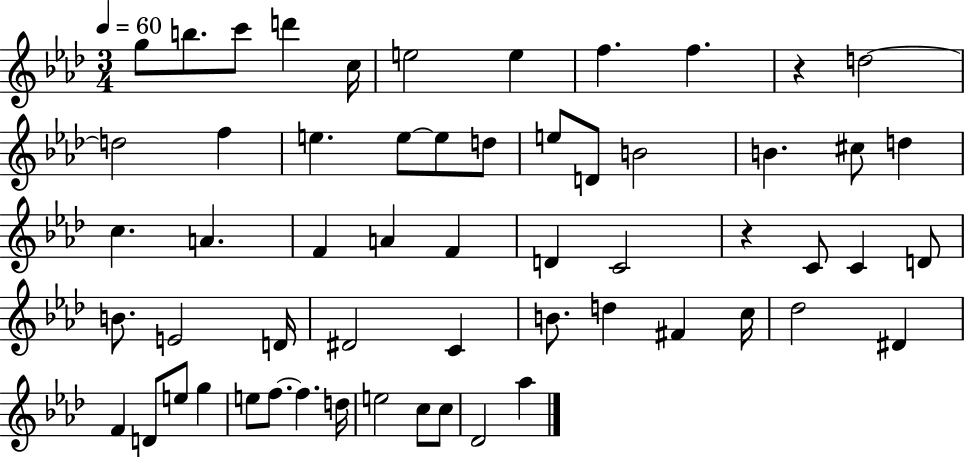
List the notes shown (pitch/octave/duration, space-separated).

G5/e B5/e. C6/e D6/q C5/s E5/h E5/q F5/q. F5/q. R/q D5/h D5/h F5/q E5/q. E5/e E5/e D5/e E5/e D4/e B4/h B4/q. C#5/e D5/q C5/q. A4/q. F4/q A4/q F4/q D4/q C4/h R/q C4/e C4/q D4/e B4/e. E4/h D4/s D#4/h C4/q B4/e. D5/q F#4/q C5/s Db5/h D#4/q F4/q D4/e E5/e G5/q E5/e F5/e. F5/q. D5/s E5/h C5/e C5/e Db4/h Ab5/q